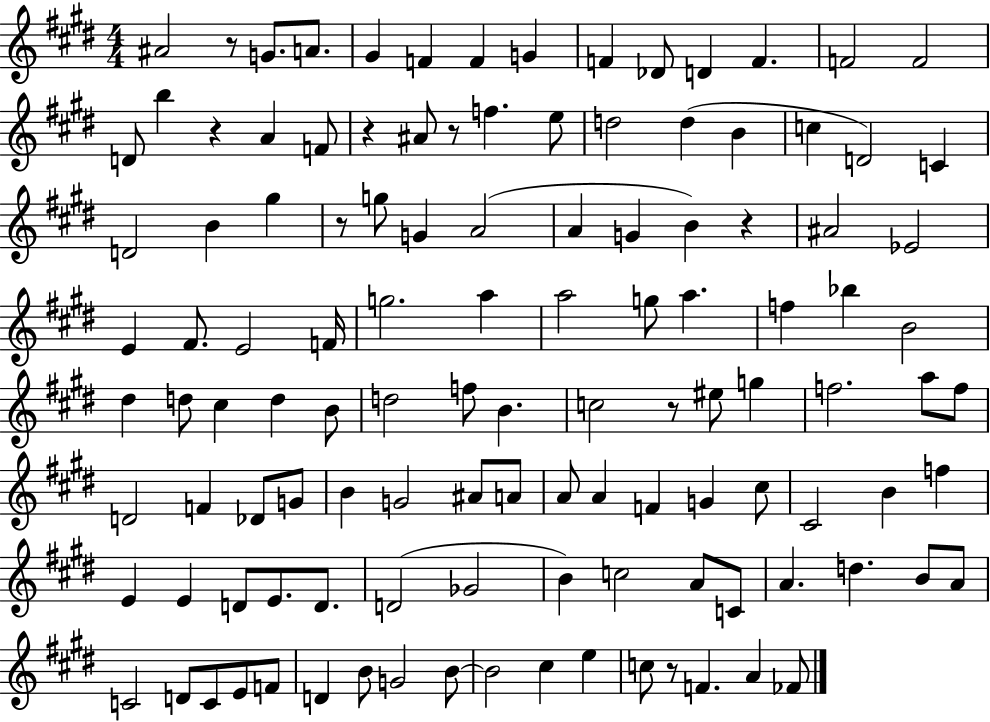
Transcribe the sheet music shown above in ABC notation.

X:1
T:
M:4/4
L:1/8
K:E
^A4 z =G3/2 =A3/2 | G2 =F2 =F2 =G2 | =F2 _D =D2 =F3 | =F4 =F4 |
=D b2 z2 A2 =F | z2 ^A z =f3 e | =d4 (=d2 B2 | =c2 =D4) =C2 |
=D4 B2 g2 | z =g =G2 (A4 | A2 =G2 B2) z2 | ^A4 _E4 |
E2 F3/2 E4 =F/2 | =g6 a2 | a4 =g a3 | =f2 _b2 =B4 |
d2 =d c2 =d2 B | =d4 =f B3 | =c4 z ^e =g2 | =f6 a =f |
=D4 =F2 _D =G | B2 =G4 ^A =A | A A2 =F2 =G2 c | C4 B2 =f2 |
E2 E2 =D E3/2 =D3/2 | (=D4 _G4 | B2) =c4 A =C | A3 =d3 B A |
=C4 =D =C E =F | =D2 B =G4 B- | B4 c2 e2 | =c z =F3 A2 _F |]